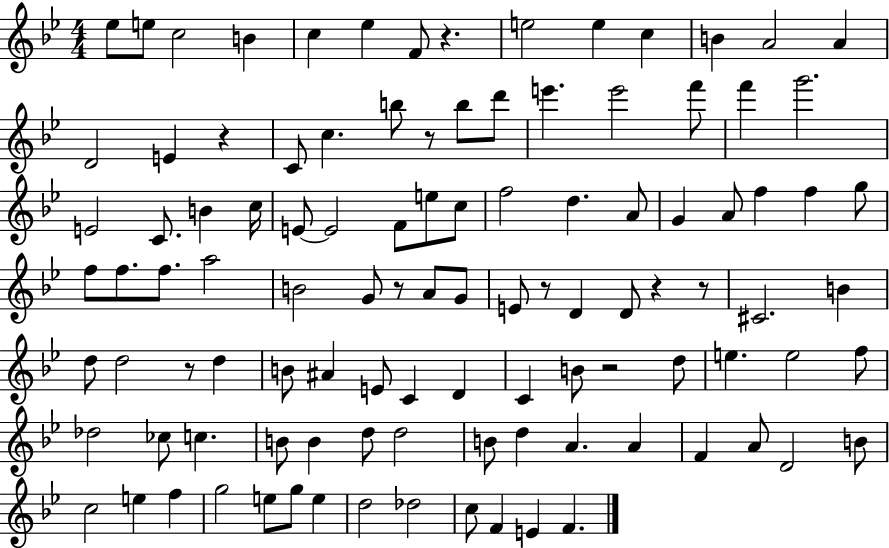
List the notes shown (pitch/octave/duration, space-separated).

Eb5/e E5/e C5/h B4/q C5/q Eb5/q F4/e R/q. E5/h E5/q C5/q B4/q A4/h A4/q D4/h E4/q R/q C4/e C5/q. B5/e R/e B5/e D6/e E6/q. E6/h F6/e F6/q G6/h. E4/h C4/e. B4/q C5/s E4/e E4/h F4/e E5/e C5/e F5/h D5/q. A4/e G4/q A4/e F5/q F5/q G5/e F5/e F5/e. F5/e. A5/h B4/h G4/e R/e A4/e G4/e E4/e R/e D4/q D4/e R/q R/e C#4/h. B4/q D5/e D5/h R/e D5/q B4/e A#4/q E4/e C4/q D4/q C4/q B4/e R/h D5/e E5/q. E5/h F5/e Db5/h Cb5/e C5/q. B4/e B4/q D5/e D5/h B4/e D5/q A4/q. A4/q F4/q A4/e D4/h B4/e C5/h E5/q F5/q G5/h E5/e G5/e E5/q D5/h Db5/h C5/e F4/q E4/q F4/q.